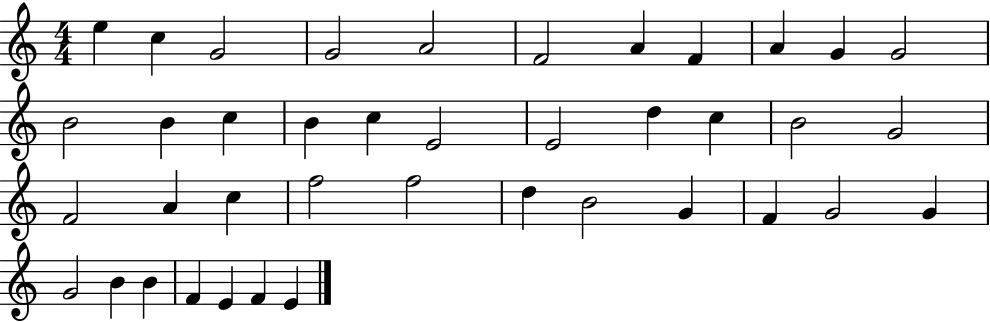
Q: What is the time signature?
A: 4/4